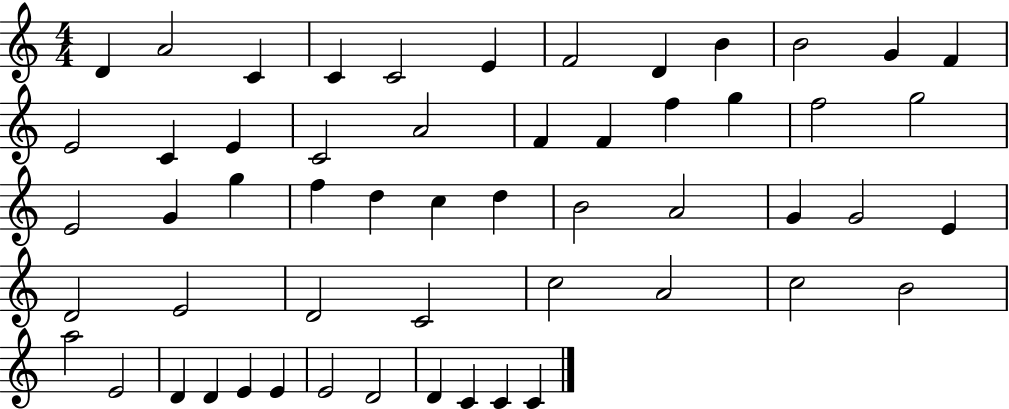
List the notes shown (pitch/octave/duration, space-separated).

D4/q A4/h C4/q C4/q C4/h E4/q F4/h D4/q B4/q B4/h G4/q F4/q E4/h C4/q E4/q C4/h A4/h F4/q F4/q F5/q G5/q F5/h G5/h E4/h G4/q G5/q F5/q D5/q C5/q D5/q B4/h A4/h G4/q G4/h E4/q D4/h E4/h D4/h C4/h C5/h A4/h C5/h B4/h A5/h E4/h D4/q D4/q E4/q E4/q E4/h D4/h D4/q C4/q C4/q C4/q